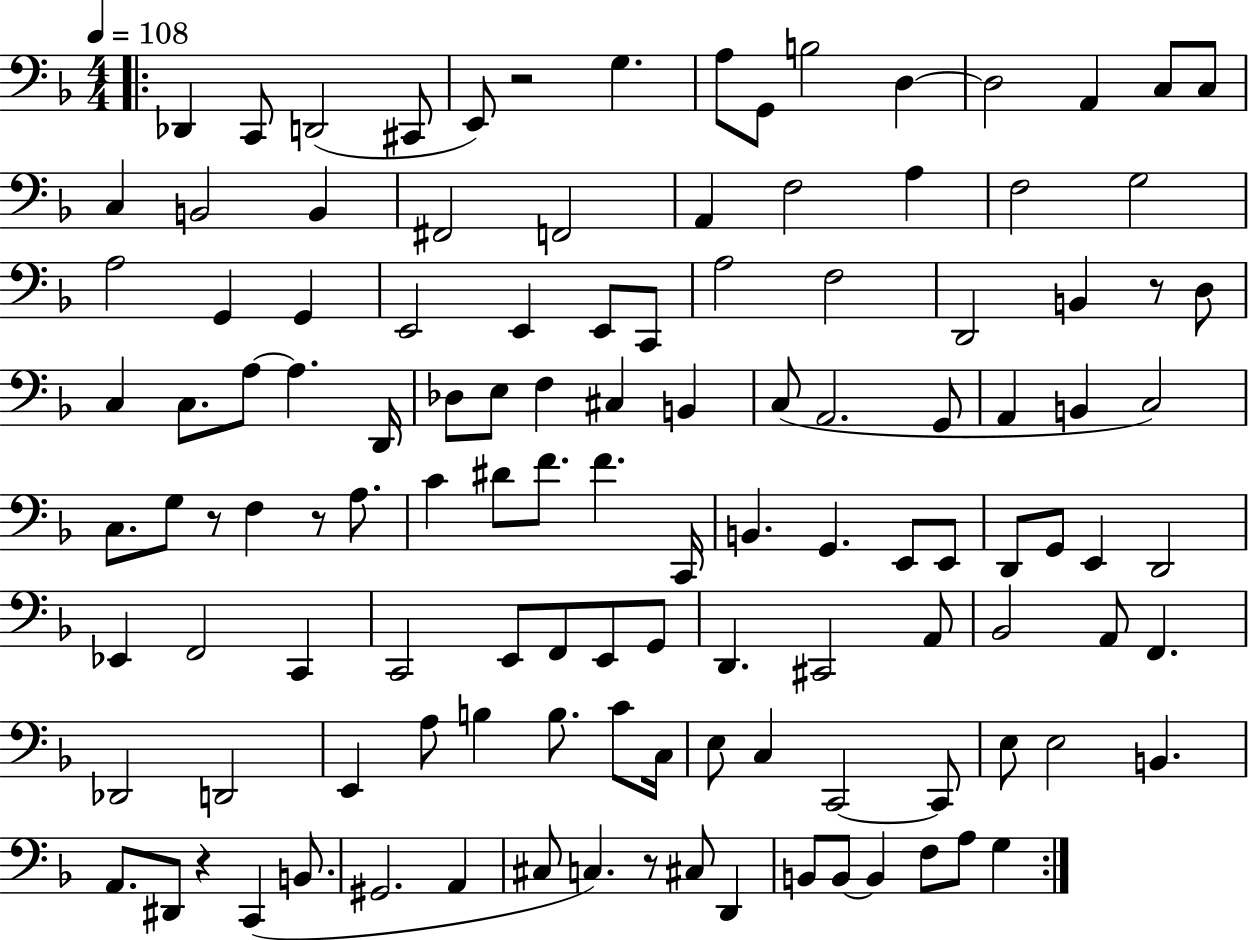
{
  \clef bass
  \numericTimeSignature
  \time 4/4
  \key f \major
  \tempo 4 = 108
  \repeat volta 2 { \bar ".|:" des,4 c,8 d,2( cis,8 | e,8) r2 g4. | a8 g,8 b2 d4~ | d2 a,4 c8 c8 | \break c4 b,2 b,4 | fis,2 f,2 | a,4 f2 a4 | f2 g2 | \break a2 g,4 g,4 | e,2 e,4 e,8 c,8 | a2 f2 | d,2 b,4 r8 d8 | \break c4 c8. a8~ a4. d,16 | des8 e8 f4 cis4 b,4 | c8( a,2. g,8 | a,4 b,4 c2) | \break c8. g8 r8 f4 r8 a8. | c'4 dis'8 f'8. f'4. c,16 | b,4. g,4. e,8 e,8 | d,8 g,8 e,4 d,2 | \break ees,4 f,2 c,4 | c,2 e,8 f,8 e,8 g,8 | d,4. cis,2 a,8 | bes,2 a,8 f,4. | \break des,2 d,2 | e,4 a8 b4 b8. c'8 c16 | e8 c4 c,2~ c,8 | e8 e2 b,4. | \break a,8. dis,8 r4 c,4( b,8. | gis,2. a,4 | cis8 c4.) r8 cis8 d,4 | b,8 b,8~ b,4 f8 a8 g4 | \break }
}